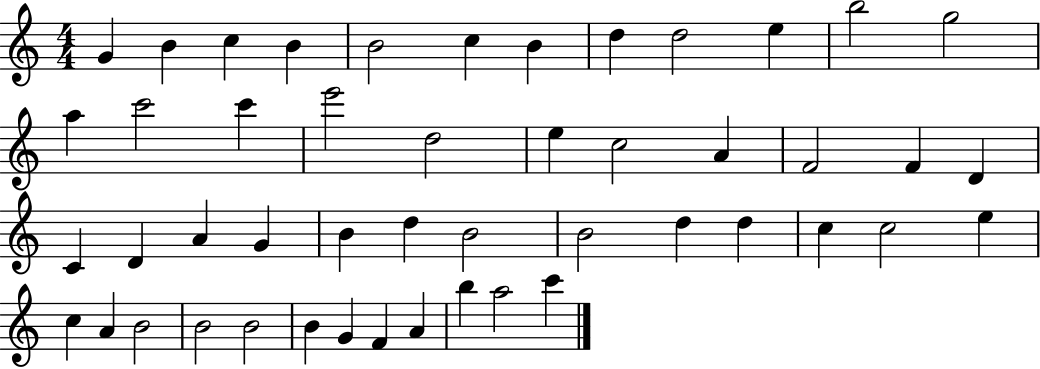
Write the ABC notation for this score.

X:1
T:
M:4/4
L:1/8
K:C
G2 B2 c2 B2 | B4 c2 B2 | d2 d4 e2 | b4 g4 |
a2 c'4 c'2 | e'4 d4 | e2 c4 A2 | F4 F2 D2 |
C2 D2 A2 G2 | B2 d2 B4 | B4 d2 d2 | c2 c4 e2 |
c2 A2 B4 | B4 B4 | B2 G2 F2 A2 | b2 a4 c'2 |]